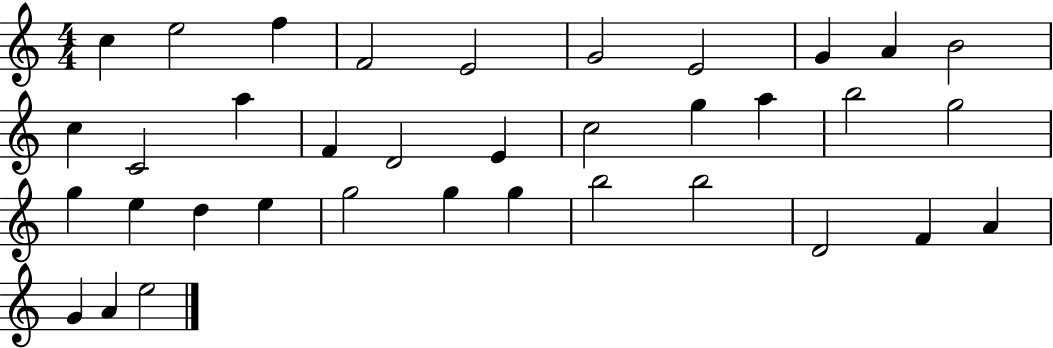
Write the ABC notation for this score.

X:1
T:
M:4/4
L:1/8
K:C
c2 e4 f2 | F4 E4 | G4 E4 | G2 A2 B4 |
c2 C4 a2 | F2 D4 E2 | c4 g2 a2 | b4 g4 |
g2 e2 d2 e2 | g4 g2 g2 | b4 b4 | D4 F2 A2 |
G2 A2 e4 |]